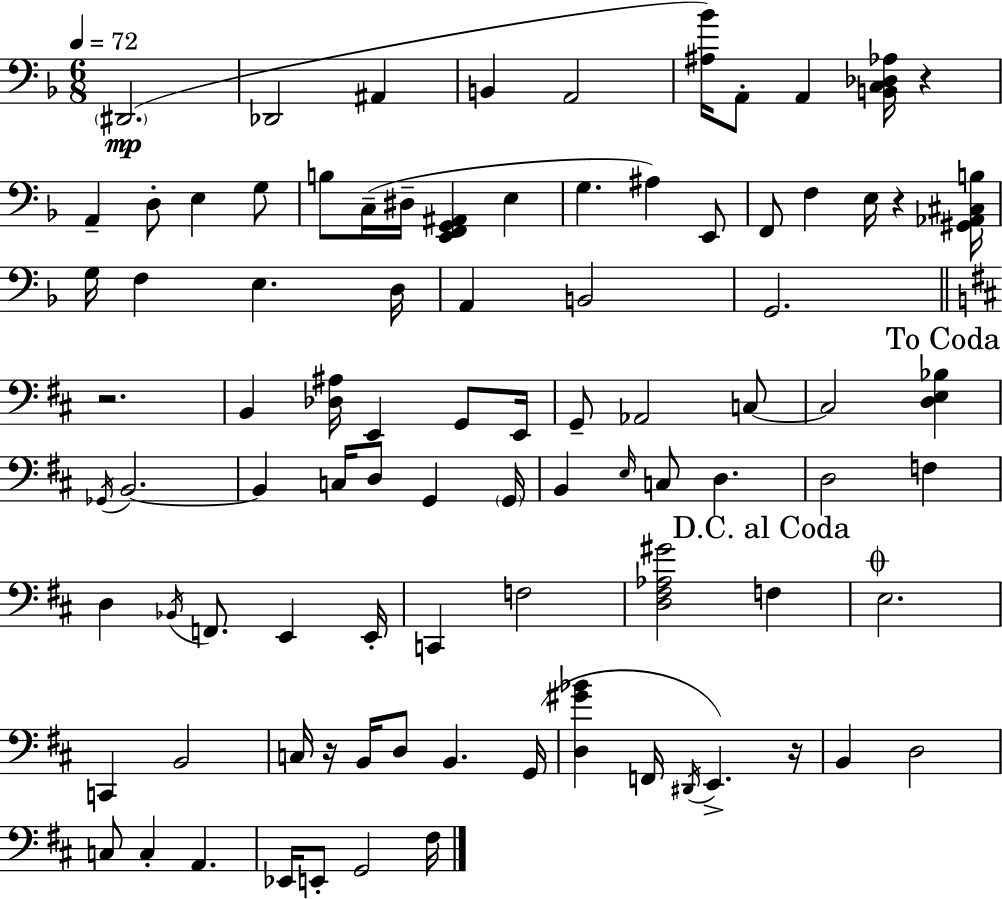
X:1
T:
M:6/8
L:1/8
Q:1/4=72
K:Dm clef=bass
(!mp!^D,,6 | _D,,4 ^A,,2 | =B,,2 A,,4 | [^A,B]/2) .=A,, =A,,2 [=B,,C,_D,_A,]/2 z2 |
!tenuto!A,,2 .D, E,2 G, | =B, (!tenuto!C,/2 !tenuto!^D,/2 [E,,F,,G,,^A,,]2 E,2 | G,3 ^A,2) E,, | F,, F,2 E,/2 z2 [^G,,_A,,^C,=B,]/2 |
G,/2 F,2 E,3 D,/2 | A,,2 =B,,4 | G,,6 ||
K:Bm clef=bass
z6 | B,,2 [_D,^A,]/2 E,,2 G,, E,,/2 | !tenuto!G,, _A,,4 =C,- | =C,4 [D,E,_B,]2 "^To Coda"|
{/_G,,/2} B,,6- | B,,2 =C,/2 D, G,,2 G,,/2 | B,,2 {E,/2} =C, D,3 | D,4 =F,2 |
D,2 {/_B,,/2} =F,,3/2 E,,2 .E,,/2 | =C,,2 =F,4 | [D,F,_A,^G]4 =F,2 "^D.C. al Coda"| !coda!E,6 |
=C,,2 B,,4 | =C,/2 z/2 B,,/2 D, B,,3 (G,,/2 | [D,^G_B]2 =F,,/2 {/^D,,/2} !accent!E,,3) z/2 | B,,2 D,4 |
=C, .=C,2 A,,3 | _E,,/2 .=E,, G,,4 F,/2 |]